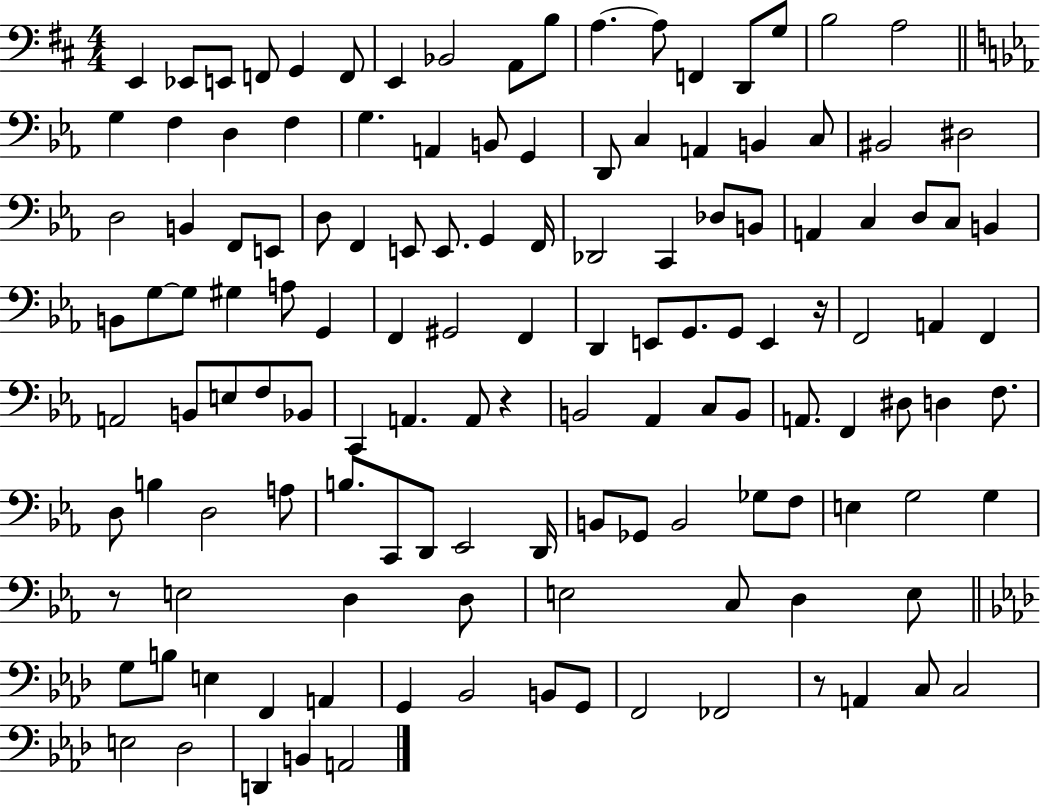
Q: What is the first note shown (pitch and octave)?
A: E2